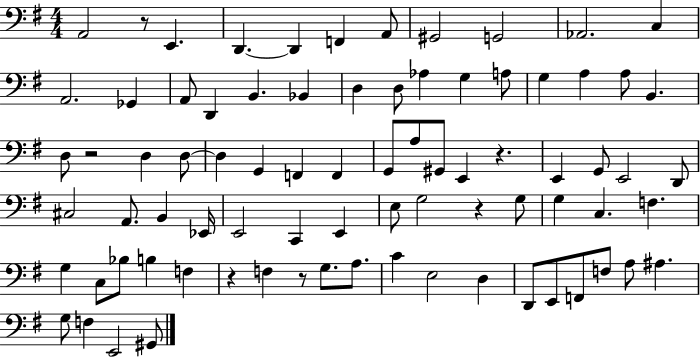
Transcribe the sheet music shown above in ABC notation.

X:1
T:
M:4/4
L:1/8
K:G clef=bass
A,,4 z E,,3 | D,,3- D,,2 =F,,2 A,, | ^G,,4 =G,,4 | _A,,6 C,2 |
A,,6 _G,,2 | A,, D,,2 B,,3 _B,,2 | D,2 D, _A,2 G,2 =A, | G,2 A,2 A, B,,3 |
D, z4 D,2 D,- | D,2 G,,2 =F,,2 =F,,2 | G,, A, ^G,, E,,2 z3 | E,,2 G,, E,,4 D,, |
^C,4 A,,3/2 B,,2 _E,,/2 | E,,4 C,,2 E,,2 | E, G,4 z2 G, | G,2 C,3 =F,3 |
G,2 C, _B, =B,2 =F,2 | z2 =F,2 z G,3/2 A,3/2 | C2 E,4 D,2 | D,, E,, =F,, =F, A, ^A,3 |
G, =F,2 E,,4 ^G,, |]